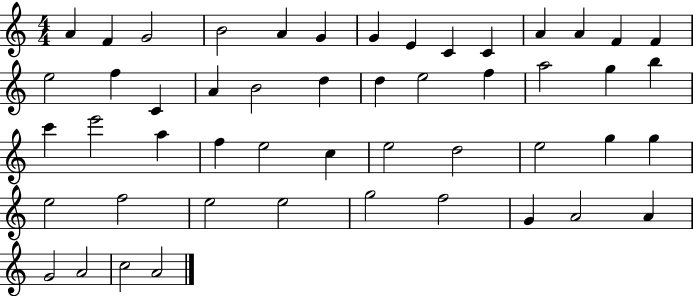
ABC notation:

X:1
T:
M:4/4
L:1/8
K:C
A2 F2 G4 | B4 A2 G2 | G2 E2 C2 C2 | A2 A2 F2 F2 |
e4 f2 C2 | A2 B4 d2 | d2 e4 f2 | a4 g2 b2 |
c'2 e'4 a2 | f2 e4 c2 | e4 d4 | e4 g2 g2 |
e4 f4 | e4 e4 | g4 f4 | G2 A4 A2 |
G4 A4 | c4 A4 |]